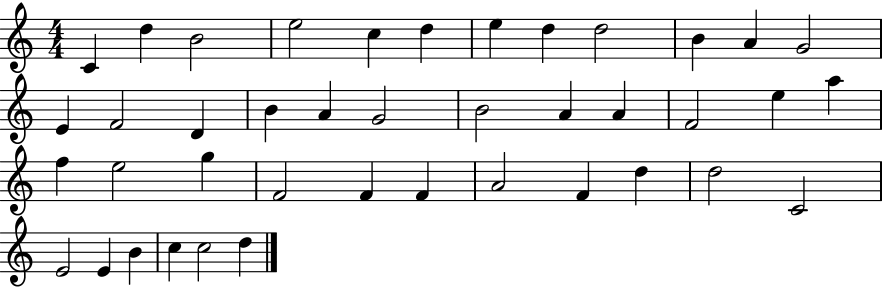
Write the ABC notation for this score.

X:1
T:
M:4/4
L:1/8
K:C
C2 d2 B4 | e4 c2 d2 | e2 d2 d4 | B2 A2 G4 |
E2 F4 D2 | B2 A2 G4 | B4 A2 A2 | F4 e2 a2 |
f2 e4 g2 | F4 F2 F2 | A4 F2 d2 | d4 C4 |
E4 E2 B2 | c2 c4 d2 |]